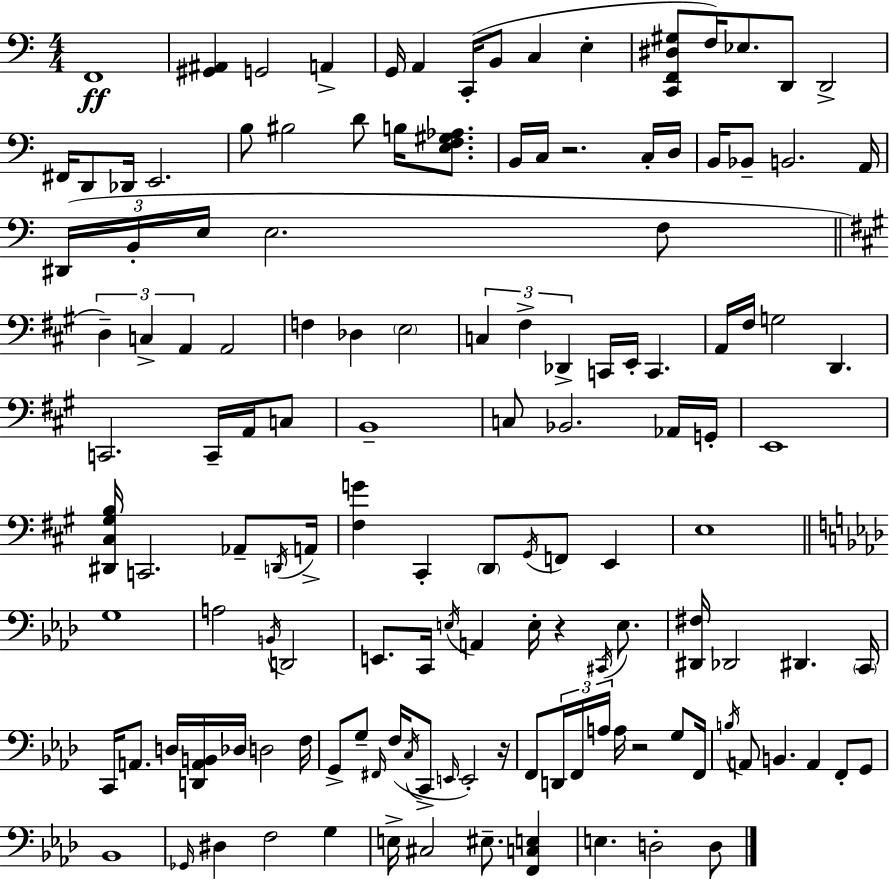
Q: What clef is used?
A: bass